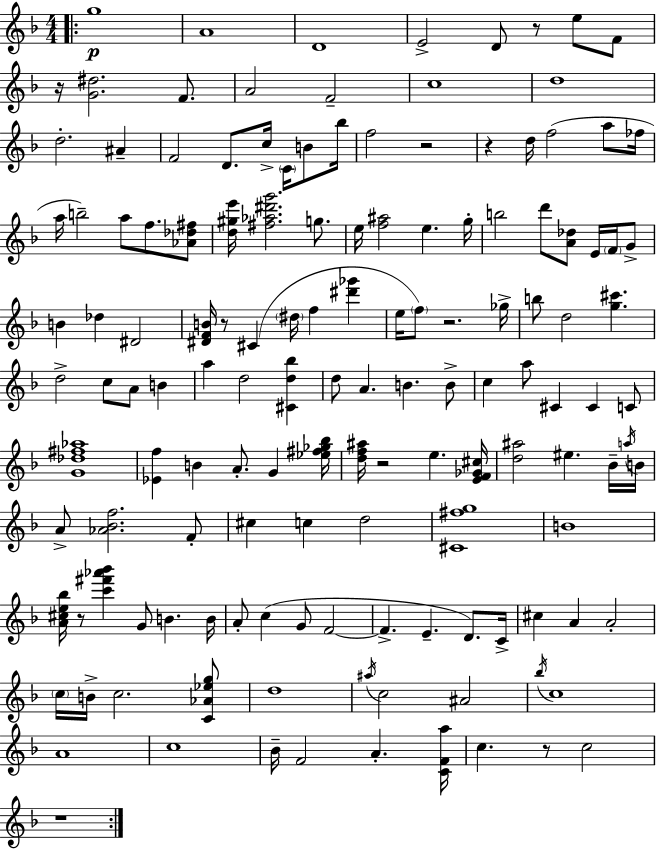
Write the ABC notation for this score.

X:1
T:
M:4/4
L:1/8
K:F
|: !p!g8 | A8 | D8 | !accent!E4 D z e F |
z/2 [G^d]6 F3/2 | A4 !tenuto!F4 | c8 | d8 |
.d6 !tenuto!^A2 | F4 D3/2 !accent!c/2 C/2 =B _b/2 | f4 z4 | z2 d/2 (f4 a _f/2 |
a/2 !tenuto!=b4) a f3/2 [_A_d^f] | [d^ge']/2 [^f_a^d'=g']6 =g3/2 | e/2 [f^a]4 e3 .g/2 | =b4 d' [A_d] E/2 F/2 !accent!G |
=B2 _d2 ^D4 | [^DF=B]/2 z (^C2 ^d/2 f2 [^d'_g']2 | e/2 f) z6 !accent!_g/2 | =b d4 [g^c']3 |
!accent!d4 c A =B2 | a2 d4 [^Cdb]2 | d A3 =B3 !accent!=B | c2 a ^C2 ^C2 =C |
[G_d^f_a]8 | [_Ef]2 =B2 .A3/2 G2 [_e^f_g_b]/2 | [df^a]/2 z4 e3 [EF_G^c]/2 | [d^a]4 ^e3 !tenuto!B/2 {/=a/2} =B/2 |
!accent!A [_ABf]6 .F | ^c2 =c2 d4 | [^C^fg]8 | =B8 |
[A^ceb]/2 z [=c'^f'_a'b']2 G =B3 =B/2 | .A (c2 G F4- | !accent!F3 !tenuto!E3 D3/2) !accent!C/2 | ^c2 A2 .A4 |
c/2 !accent!=B/2 c6 [C_A_eg] | d8 | {/^a/2} c4 ^A4 | {/b/2} c8 |
A8 | c8 | !tenuto!B/2 F4 .A3 [CFa]/2 | c3 z c4 |
z8 :|